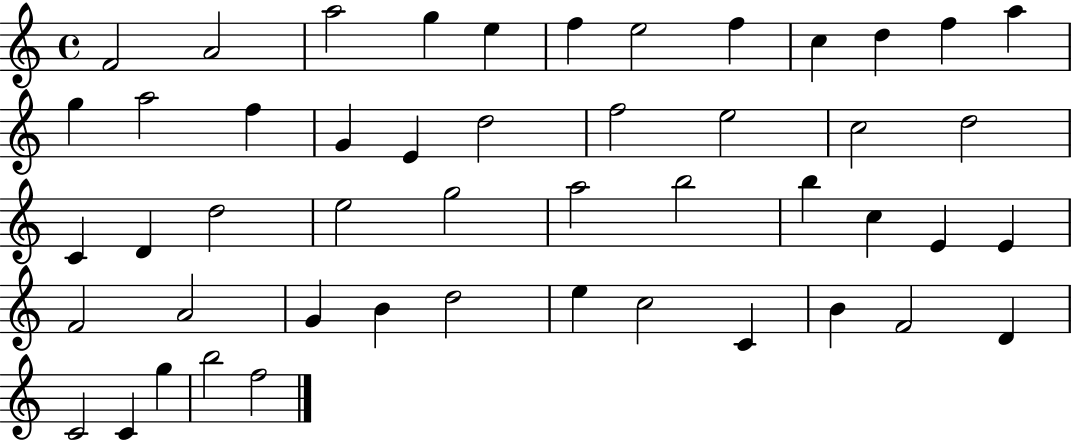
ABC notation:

X:1
T:
M:C
L:1/8
K:C
F4 A4 | a4 g2 e2 | f2 e4 f2 | c2 d2 f2 a2 |
g2 a4 f2 | G2 E2 d4 | f4 e4 | c4 d4 |
C2 D2 d4 | e4 g4 | a4 b4 | b2 c2 E2 E2 |
F4 A4 | G2 B2 d4 | e2 c4 C2 | B2 F4 D2 |
C4 C2 g2 | b4 f4 |]